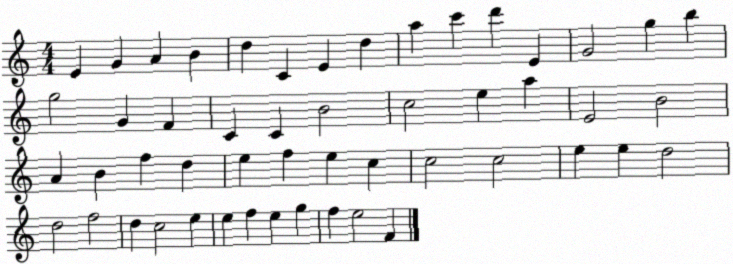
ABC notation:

X:1
T:
M:4/4
L:1/8
K:C
E2 G2 A2 B2 | d2 C2 E2 d2 | a2 c'2 d'2 E2 | G4 g2 b2 |
g4 G2 F2 | C2 C2 B4 | c4 e2 a2 | E4 B4 |
A2 B2 f2 d2 | e2 f2 e2 c2 | c4 c4 | e2 e2 d4 |
d4 f4 | d2 c4 e2 | e2 f2 e2 g2 | f2 e4 F2 |]